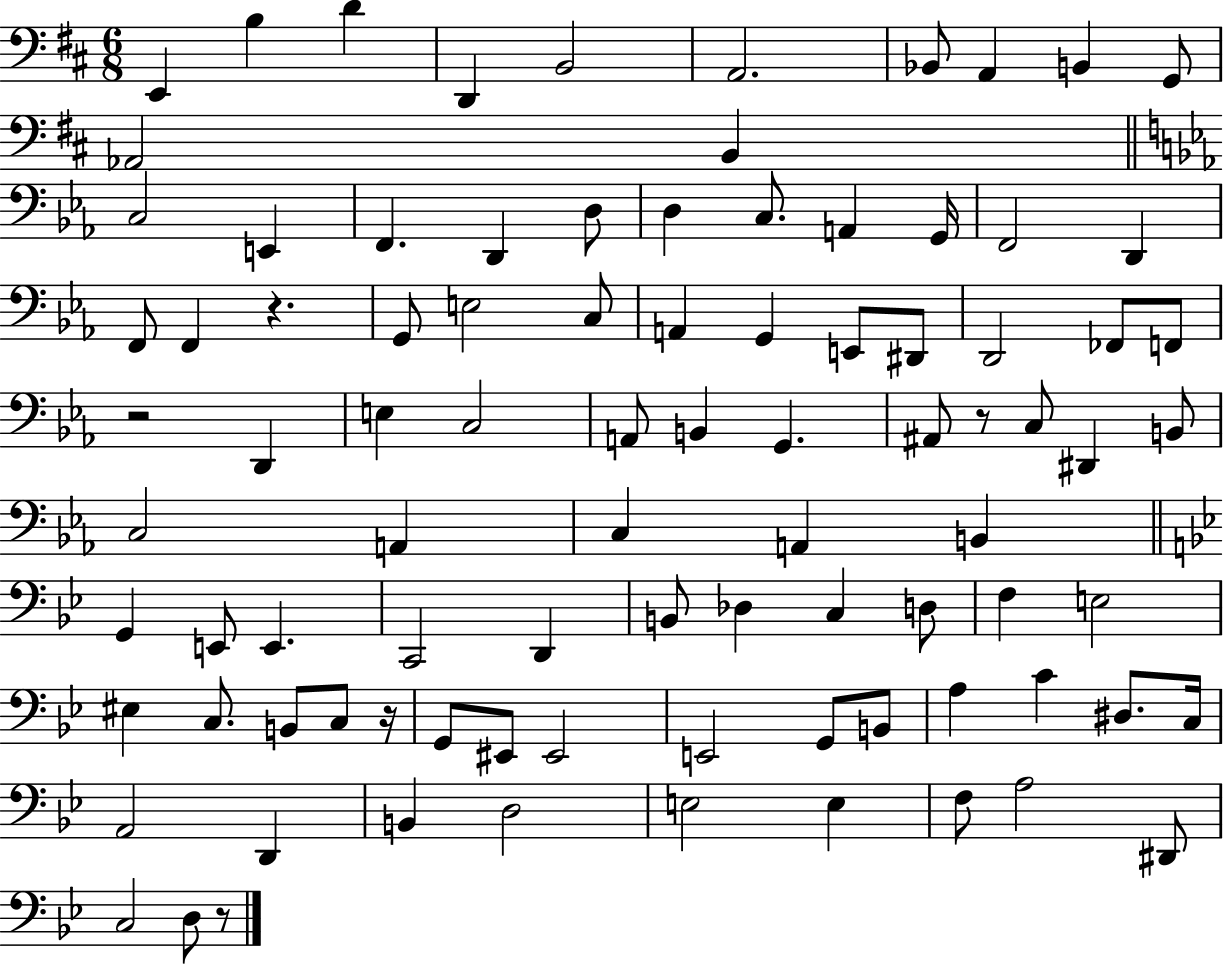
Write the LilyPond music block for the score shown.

{
  \clef bass
  \numericTimeSignature
  \time 6/8
  \key d \major
  e,4 b4 d'4 | d,4 b,2 | a,2. | bes,8 a,4 b,4 g,8 | \break aes,2 b,4 | \bar "||" \break \key c \minor c2 e,4 | f,4. d,4 d8 | d4 c8. a,4 g,16 | f,2 d,4 | \break f,8 f,4 r4. | g,8 e2 c8 | a,4 g,4 e,8 dis,8 | d,2 fes,8 f,8 | \break r2 d,4 | e4 c2 | a,8 b,4 g,4. | ais,8 r8 c8 dis,4 b,8 | \break c2 a,4 | c4 a,4 b,4 | \bar "||" \break \key bes \major g,4 e,8 e,4. | c,2 d,4 | b,8 des4 c4 d8 | f4 e2 | \break eis4 c8. b,8 c8 r16 | g,8 eis,8 eis,2 | e,2 g,8 b,8 | a4 c'4 dis8. c16 | \break a,2 d,4 | b,4 d2 | e2 e4 | f8 a2 dis,8 | \break c2 d8 r8 | \bar "|."
}